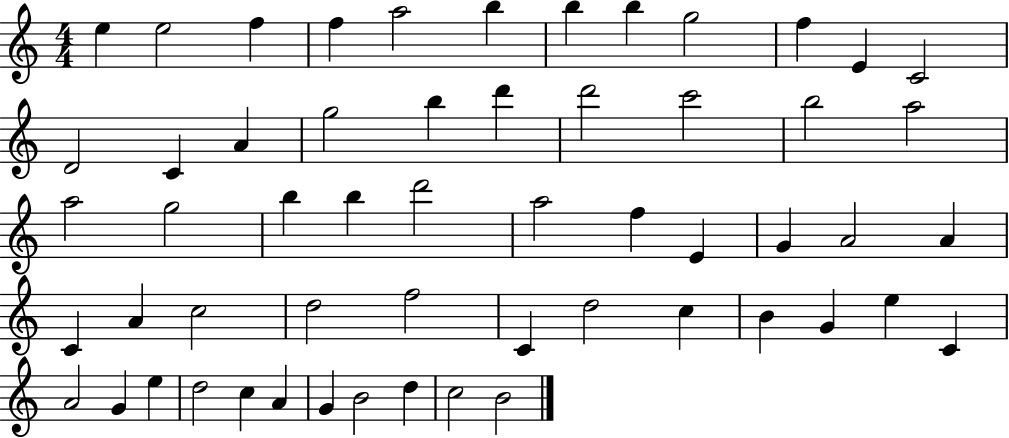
{
  \clef treble
  \numericTimeSignature
  \time 4/4
  \key c \major
  e''4 e''2 f''4 | f''4 a''2 b''4 | b''4 b''4 g''2 | f''4 e'4 c'2 | \break d'2 c'4 a'4 | g''2 b''4 d'''4 | d'''2 c'''2 | b''2 a''2 | \break a''2 g''2 | b''4 b''4 d'''2 | a''2 f''4 e'4 | g'4 a'2 a'4 | \break c'4 a'4 c''2 | d''2 f''2 | c'4 d''2 c''4 | b'4 g'4 e''4 c'4 | \break a'2 g'4 e''4 | d''2 c''4 a'4 | g'4 b'2 d''4 | c''2 b'2 | \break \bar "|."
}